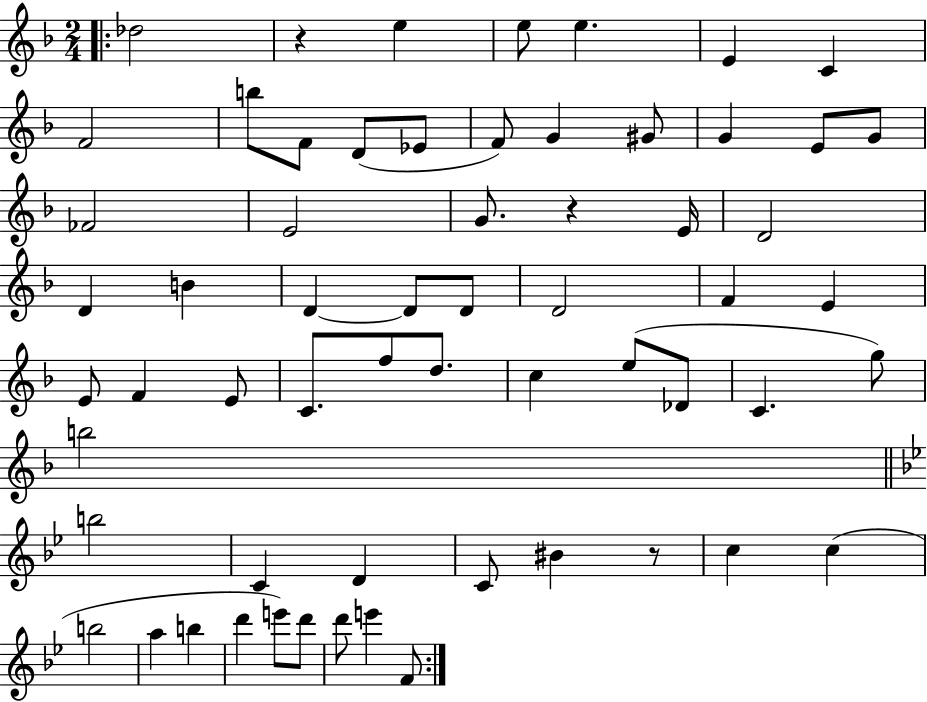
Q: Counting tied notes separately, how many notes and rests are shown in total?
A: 61